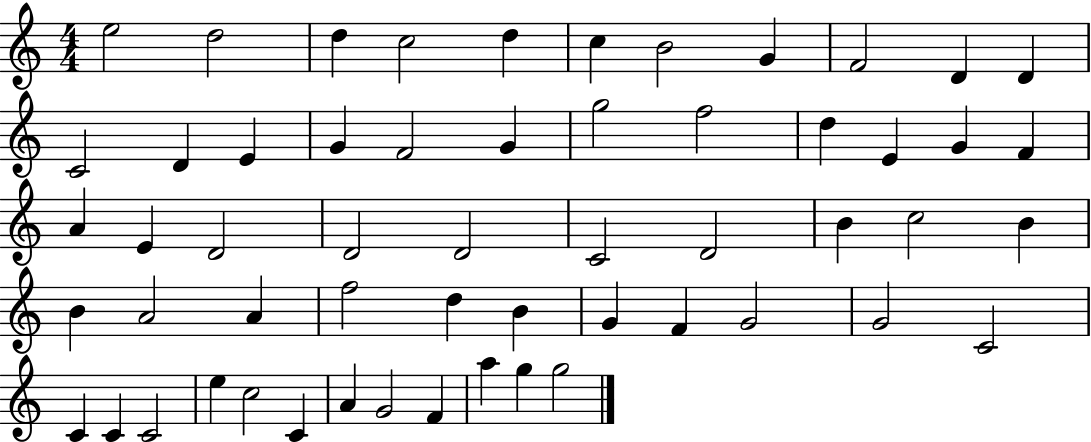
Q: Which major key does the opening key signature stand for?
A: C major